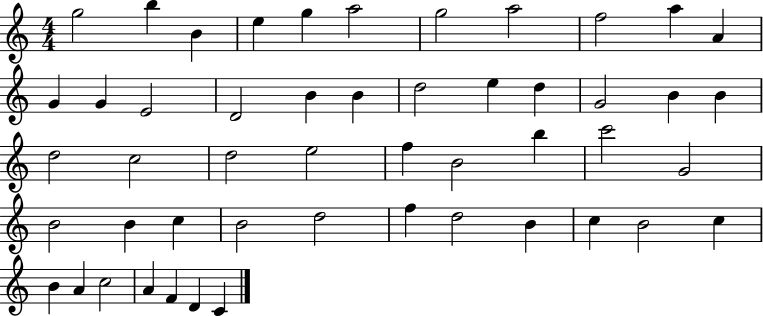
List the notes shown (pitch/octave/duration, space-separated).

G5/h B5/q B4/q E5/q G5/q A5/h G5/h A5/h F5/h A5/q A4/q G4/q G4/q E4/h D4/h B4/q B4/q D5/h E5/q D5/q G4/h B4/q B4/q D5/h C5/h D5/h E5/h F5/q B4/h B5/q C6/h G4/h B4/h B4/q C5/q B4/h D5/h F5/q D5/h B4/q C5/q B4/h C5/q B4/q A4/q C5/h A4/q F4/q D4/q C4/q